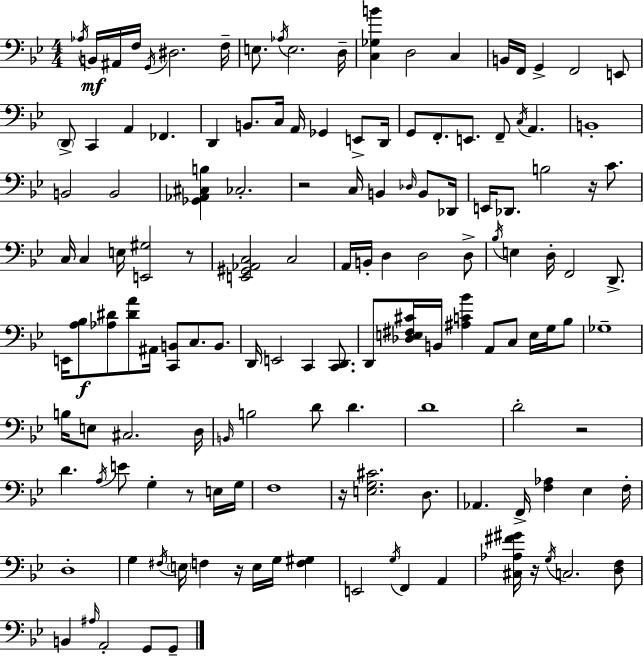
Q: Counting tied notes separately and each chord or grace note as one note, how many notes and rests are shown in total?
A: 141